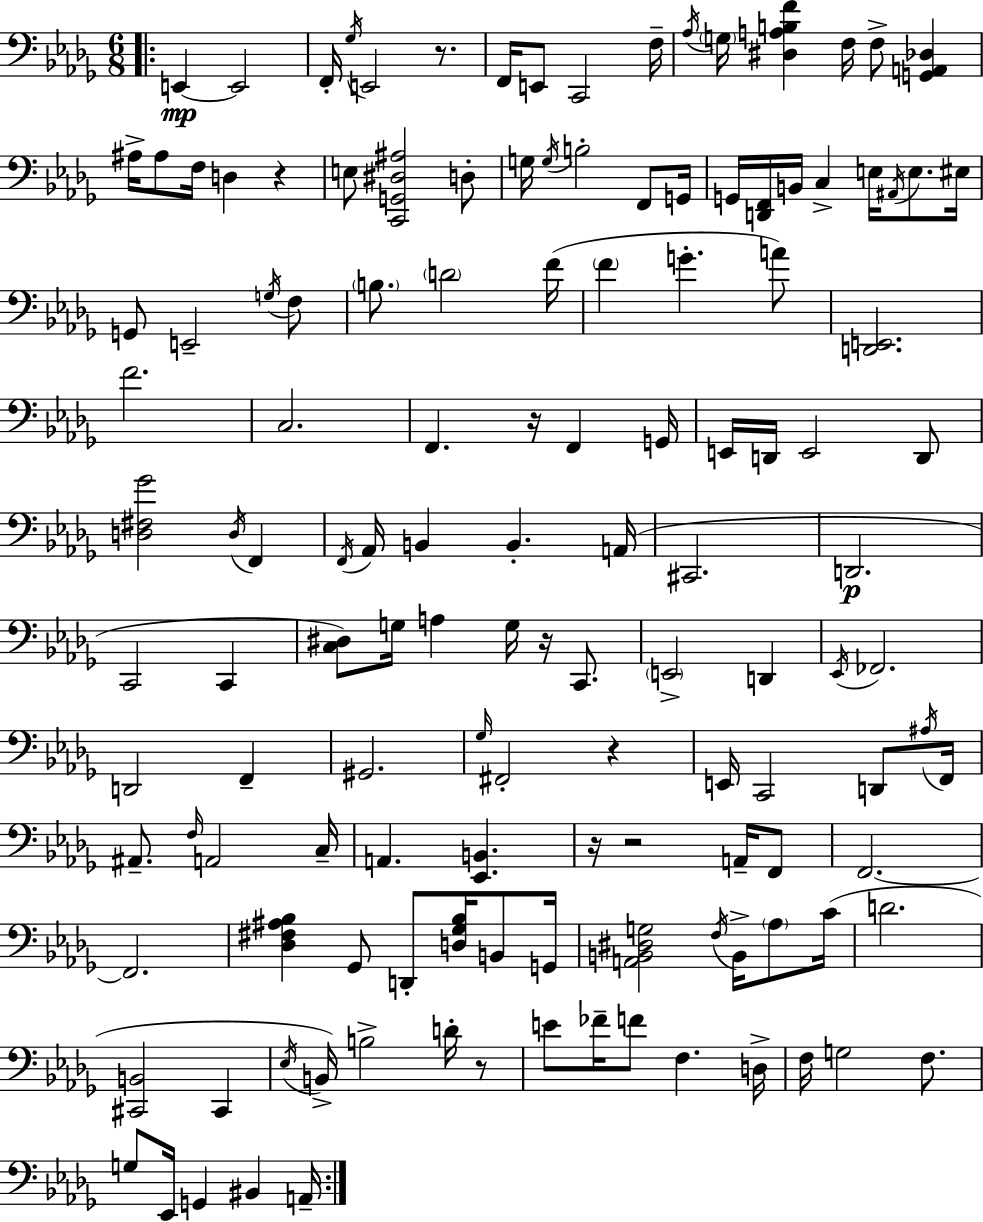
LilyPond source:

{
  \clef bass
  \numericTimeSignature
  \time 6/8
  \key bes \minor
  \repeat volta 2 { \bar ".|:" e,4~\mp e,2 | f,16-. \acciaccatura { ges16 } e,2 r8. | f,16 e,8 c,2 f16-- | \acciaccatura { aes16 } \parenthesize g16 <dis a b f'>4 f16 f8-> <g, a, des>4 | \break ais16-> ais8 f16 d4 r4 | e8 <c, g, dis ais>2 d8-. | g16 \acciaccatura { g16 } b2-. f,8 g,16 | g,16 <d, f,>16 b,16 c4-> e16 \acciaccatura { ais,16 } e8. eis16 | \break g,8 e,2-- \acciaccatura { g16 } f8 | \parenthesize b8. \parenthesize d'2 f'16( | \parenthesize f'4 g'4.-. a'8) | <d, e,>2. | \break f'2. | c2. | f,4. r16 f,4 g,16 | e,16 d,16 e,2 d,8 | \break <d fis ges'>2 \acciaccatura { d16 } f,4 | \acciaccatura { f,16 } aes,16 b,4 b,4.-. a,16( | cis,2. | d,2.\p | \break c,2 c,4 | <c dis>8) g16 a4 g16 r16 c,8. | \parenthesize e,2-> d,4 | \acciaccatura { ees,16 } fes,2. | \break d,2 f,4-- | gis,2. | \grace { ges16 } fis,2-. r4 | e,16 c,2 d,8 \acciaccatura { ais16 } f,16 | \break ais,8.-- \grace { f16 } a,2 c16-- | a,4. <ees, b,>4. | r16 r2 a,16-- f,8 | f,2.~ | \break f,2. | <des fis ais bes>4 ges,8 d,8-. <d ges bes>16 b,8 g,16 | <a, b, dis g>2 \acciaccatura { f16 } b,16-> \parenthesize aes8 c'16( | d'2. | \break <cis, b,>2 cis,4 | \acciaccatura { ees16 }) b,16-> b2-> d'16-. r8 | e'8 fes'16-- f'8 f4. d16-> | f16 g2 f8. | \break g8 ees,16 g,4 bis,4 a,16-- | }
}